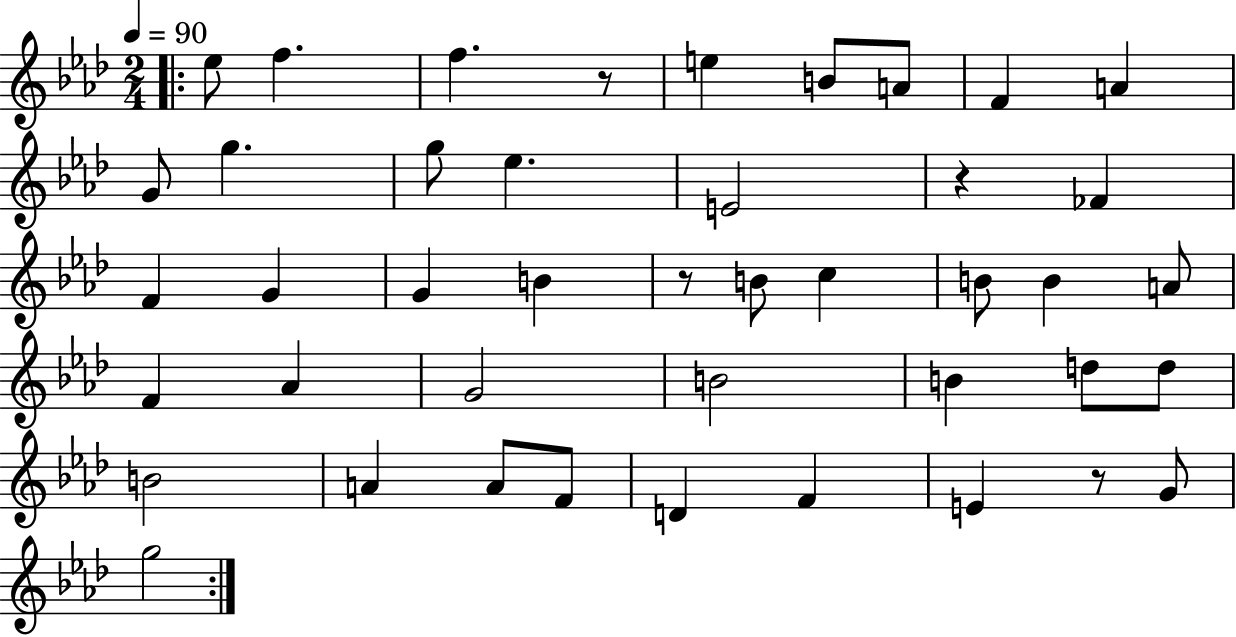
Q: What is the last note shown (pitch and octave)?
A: G5